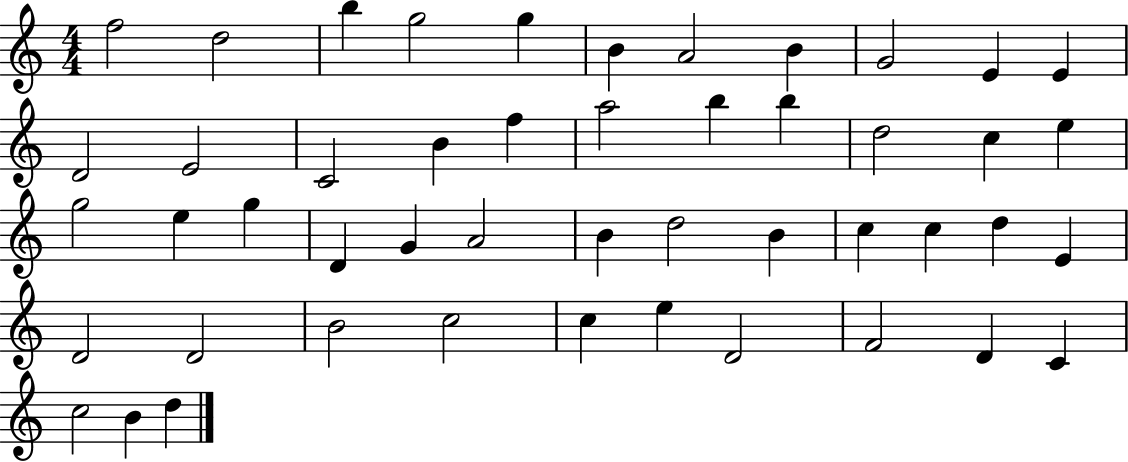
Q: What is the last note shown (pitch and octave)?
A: D5